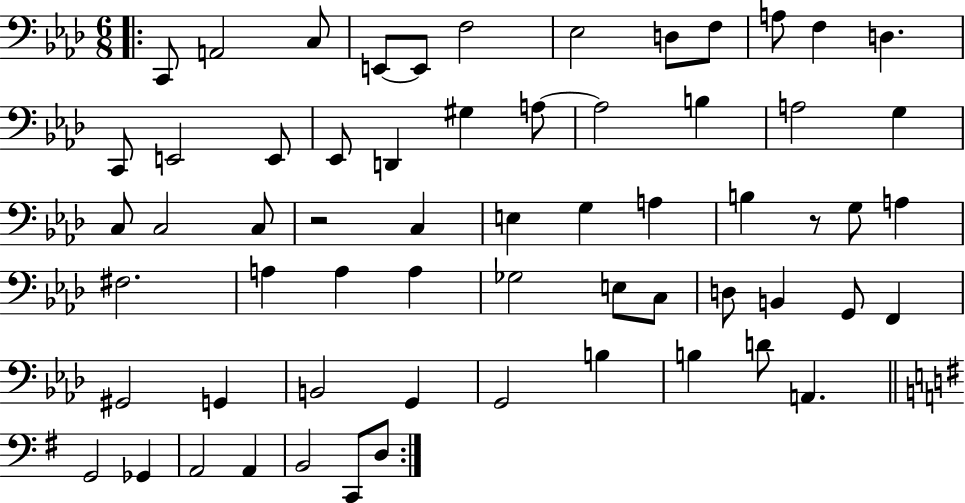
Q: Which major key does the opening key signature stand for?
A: Ab major